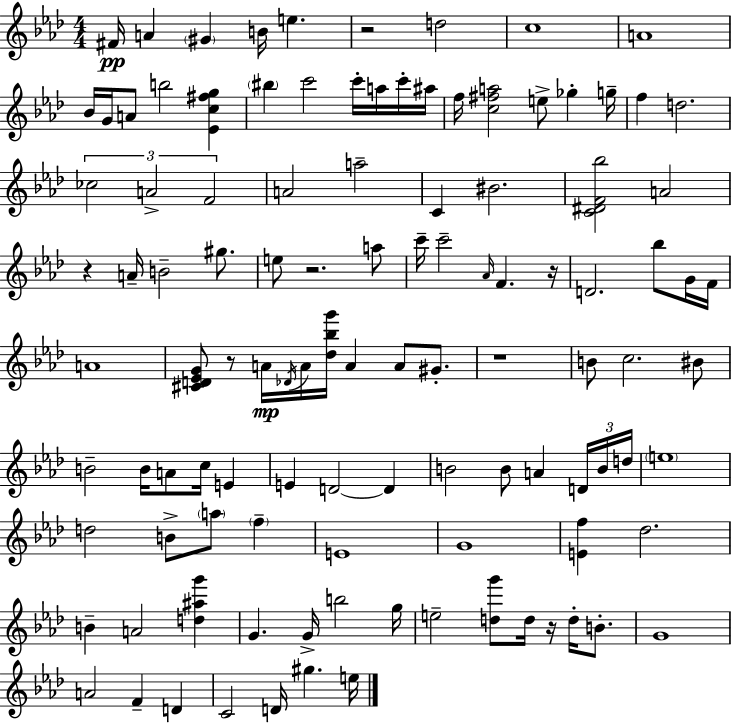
X:1
T:
M:4/4
L:1/8
K:Fm
!pp!^F/2 =A2 ^G2 =B/2 =e3 | z4 =d4 | c8 | =A8 |
B/2 G/2 =A =b4 [Ec^fg]2 | ^b2 c'4 .c'/2 =a/2 .c'/2 ^a/2 | f/2 [c^f=a]4 !accent!=e ._g2 !tenuto!=g/2 | f2 =d6 |
(3_c4 !accent!=A4 F4 | =A4 !tenuto!=a4 | C2 ^B6 | [C^DFb]4 =A4 |
z2 !tenuto!=A/2 !tenuto!=B4 ^g3/2 | =e z6 =a | !tenuto!c'/2 !tenuto!c'4 {A/2} F3 z/2 | =D6 b G/2 F/2 |
=A8 | [^C=DEG] z !mp!=A/2 {/_D/2} =A/2 [_dbg']/2 =A2 =A .^G3/2 | z8 | =B c6 ^B |
!tenuto!=B4 =B/2 =A c/2 =E2 | =E2 =D4- =D2 | =B4 =B =A2 (3=D/2 =B/2 =d/2 | =e8 |
=d4 !accent!=B =a !tenuto!f2 | =E8 | G8 | [=Ef]2 d6 |
!tenuto!=B2 =A4 [=d^ag']2 | G3 !accent!G/2 =b4 g/2 | !tenuto!=e4 [=dg'] =d/2 z/2 .=d/2 .=B3/2 | G8 |
=A4 !tenuto!F2 =D2 | C4 =D/2 ^g3 =e/2 |]